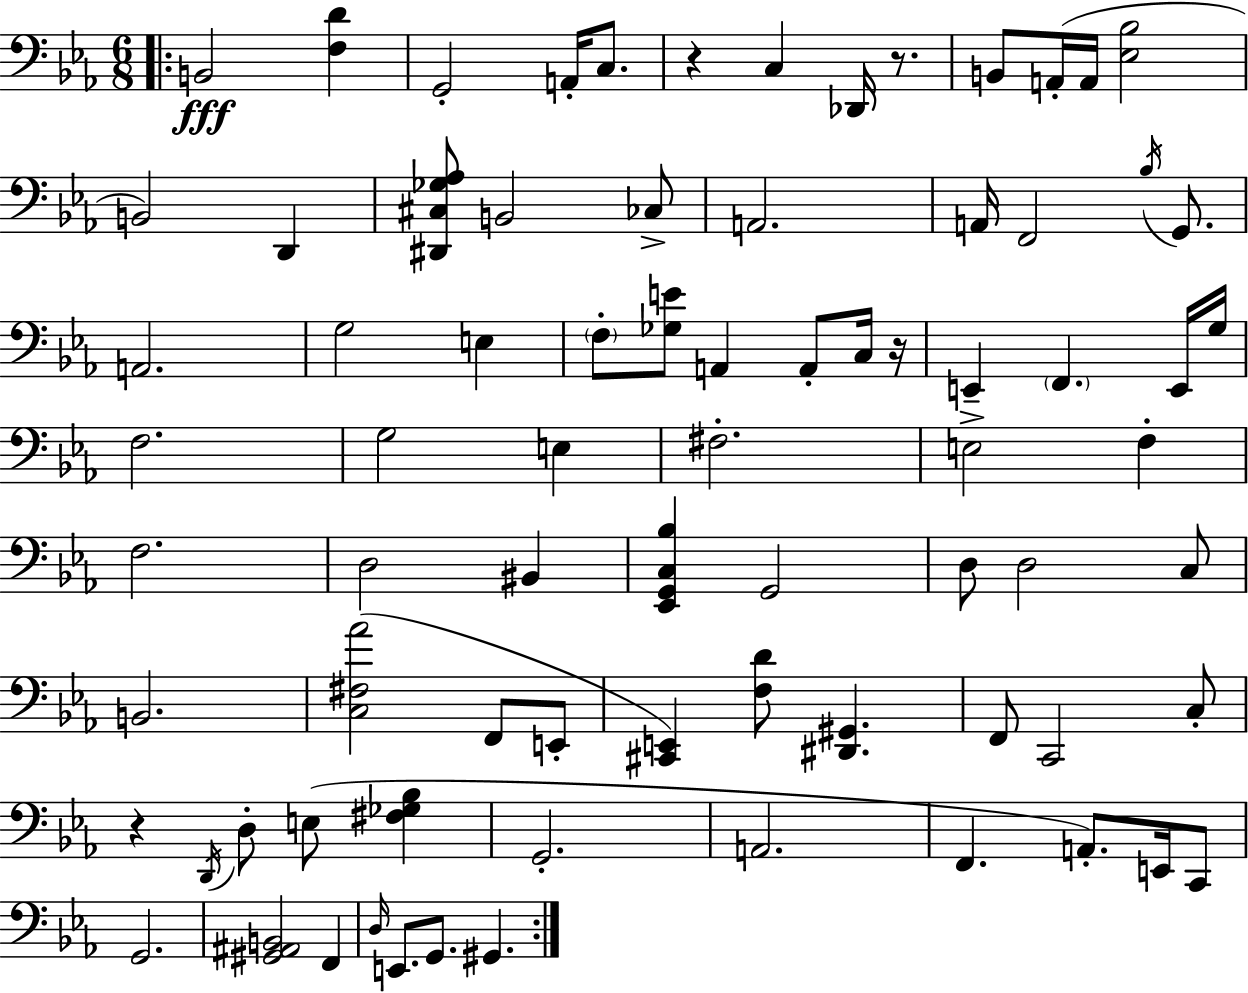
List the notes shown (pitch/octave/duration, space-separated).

B2/h [F3,D4]/q G2/h A2/s C3/e. R/q C3/q Db2/s R/e. B2/e A2/s A2/s [Eb3,Bb3]/h B2/h D2/q [D#2,C#3,Gb3,Ab3]/e B2/h Cb3/e A2/h. A2/s F2/h {Bb3/s} G2/e. A2/h. G3/h E3/q F3/e [Gb3,E4]/e A2/q A2/e C3/s R/s E2/q F2/q. E2/s G3/s F3/h. G3/h E3/q F#3/h. E3/h F3/q F3/h. D3/h B#2/q [Eb2,G2,C3,Bb3]/q G2/h D3/e D3/h C3/e B2/h. [C3,F#3,Ab4]/h F2/e E2/e [C#2,E2]/q [F3,D4]/e [D#2,G#2]/q. F2/e C2/h C3/e R/q {D2/s} D3/e E3/e [F#3,Gb3,Bb3]/q G2/h. A2/h. F2/q. A2/e. E2/s C2/e G2/h. [G#2,A#2,B2]/h F2/q {D3/s} E2/e. G2/e. G#2/q.